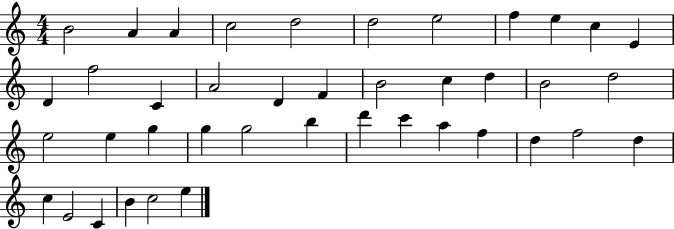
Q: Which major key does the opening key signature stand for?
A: C major